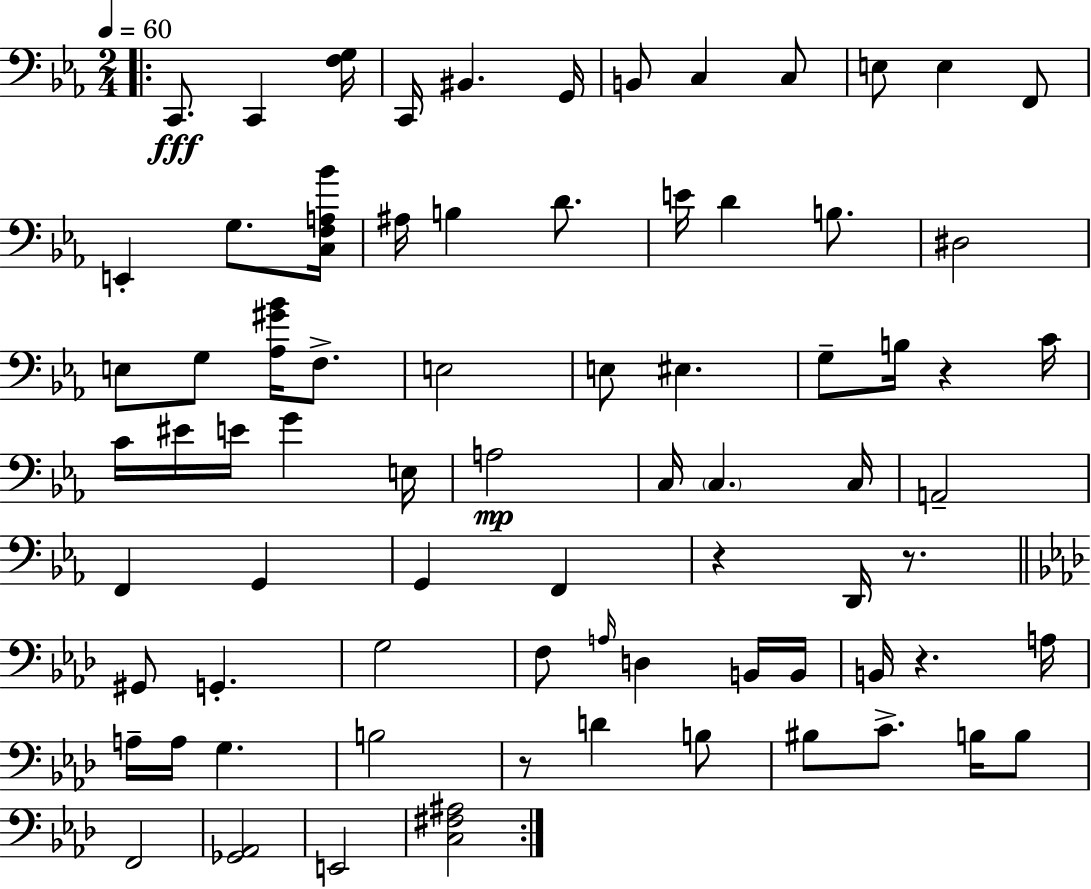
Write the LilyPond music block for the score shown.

{
  \clef bass
  \numericTimeSignature
  \time 2/4
  \key ees \major
  \tempo 4 = 60
  \repeat volta 2 { \bar ".|:" c,8.\fff c,4 <f g>16 | c,16 bis,4. g,16 | b,8 c4 c8 | e8 e4 f,8 | \break e,4-. g8. <c f a bes'>16 | ais16 b4 d'8. | e'16 d'4 b8. | dis2 | \break e8 g8 <aes gis' bes'>16 f8.-> | e2 | e8 eis4. | g8-- b16 r4 c'16 | \break c'16 eis'16 e'16 g'4 e16 | a2\mp | c16 \parenthesize c4. c16 | a,2-- | \break f,4 g,4 | g,4 f,4 | r4 d,16 r8. | \bar "||" \break \key f \minor gis,8 g,4.-. | g2 | f8 \grace { a16 } d4 b,16 b,16 | b,16 r4. a16 | \break a16-- a16 g4. | b2 | r8 d'4 b8 | bis8 c'8.-> b16 b8 | \break f,2 | <ges, aes,>2 | e,2 | <c fis ais>2 | \break }
}